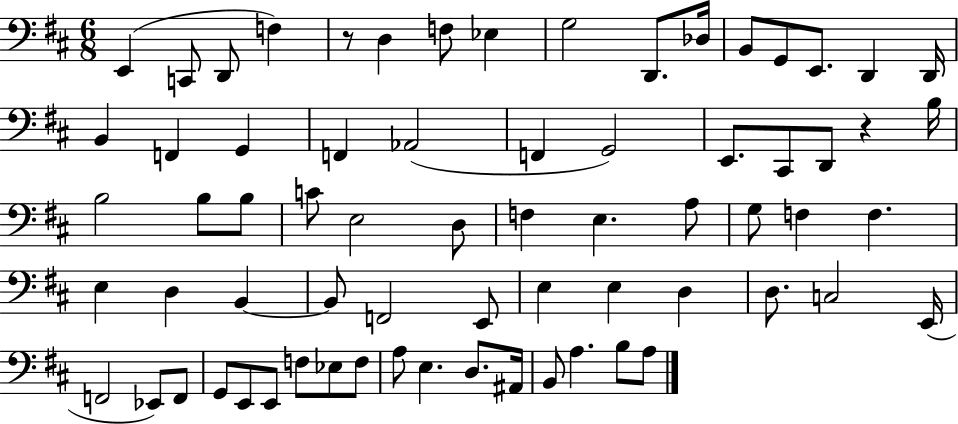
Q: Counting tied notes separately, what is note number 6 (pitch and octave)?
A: F3